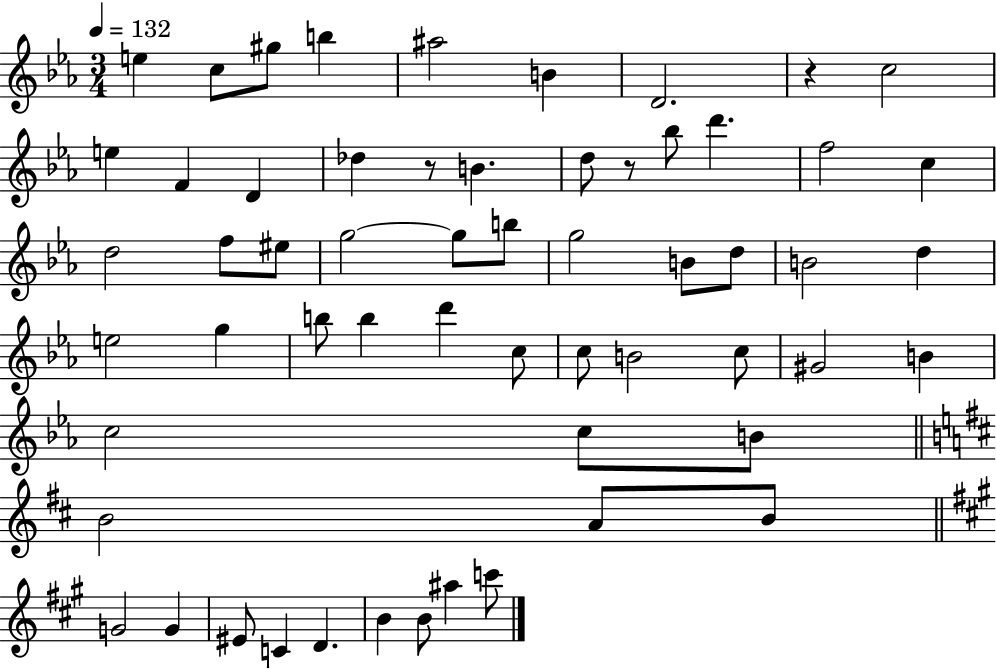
{
  \clef treble
  \numericTimeSignature
  \time 3/4
  \key ees \major
  \tempo 4 = 132
  e''4 c''8 gis''8 b''4 | ais''2 b'4 | d'2. | r4 c''2 | \break e''4 f'4 d'4 | des''4 r8 b'4. | d''8 r8 bes''8 d'''4. | f''2 c''4 | \break d''2 f''8 eis''8 | g''2~ g''8 b''8 | g''2 b'8 d''8 | b'2 d''4 | \break e''2 g''4 | b''8 b''4 d'''4 c''8 | c''8 b'2 c''8 | gis'2 b'4 | \break c''2 c''8 b'8 | \bar "||" \break \key b \minor b'2 a'8 b'8 | \bar "||" \break \key a \major g'2 g'4 | eis'8 c'4 d'4. | b'4 b'8 ais''4 c'''8 | \bar "|."
}